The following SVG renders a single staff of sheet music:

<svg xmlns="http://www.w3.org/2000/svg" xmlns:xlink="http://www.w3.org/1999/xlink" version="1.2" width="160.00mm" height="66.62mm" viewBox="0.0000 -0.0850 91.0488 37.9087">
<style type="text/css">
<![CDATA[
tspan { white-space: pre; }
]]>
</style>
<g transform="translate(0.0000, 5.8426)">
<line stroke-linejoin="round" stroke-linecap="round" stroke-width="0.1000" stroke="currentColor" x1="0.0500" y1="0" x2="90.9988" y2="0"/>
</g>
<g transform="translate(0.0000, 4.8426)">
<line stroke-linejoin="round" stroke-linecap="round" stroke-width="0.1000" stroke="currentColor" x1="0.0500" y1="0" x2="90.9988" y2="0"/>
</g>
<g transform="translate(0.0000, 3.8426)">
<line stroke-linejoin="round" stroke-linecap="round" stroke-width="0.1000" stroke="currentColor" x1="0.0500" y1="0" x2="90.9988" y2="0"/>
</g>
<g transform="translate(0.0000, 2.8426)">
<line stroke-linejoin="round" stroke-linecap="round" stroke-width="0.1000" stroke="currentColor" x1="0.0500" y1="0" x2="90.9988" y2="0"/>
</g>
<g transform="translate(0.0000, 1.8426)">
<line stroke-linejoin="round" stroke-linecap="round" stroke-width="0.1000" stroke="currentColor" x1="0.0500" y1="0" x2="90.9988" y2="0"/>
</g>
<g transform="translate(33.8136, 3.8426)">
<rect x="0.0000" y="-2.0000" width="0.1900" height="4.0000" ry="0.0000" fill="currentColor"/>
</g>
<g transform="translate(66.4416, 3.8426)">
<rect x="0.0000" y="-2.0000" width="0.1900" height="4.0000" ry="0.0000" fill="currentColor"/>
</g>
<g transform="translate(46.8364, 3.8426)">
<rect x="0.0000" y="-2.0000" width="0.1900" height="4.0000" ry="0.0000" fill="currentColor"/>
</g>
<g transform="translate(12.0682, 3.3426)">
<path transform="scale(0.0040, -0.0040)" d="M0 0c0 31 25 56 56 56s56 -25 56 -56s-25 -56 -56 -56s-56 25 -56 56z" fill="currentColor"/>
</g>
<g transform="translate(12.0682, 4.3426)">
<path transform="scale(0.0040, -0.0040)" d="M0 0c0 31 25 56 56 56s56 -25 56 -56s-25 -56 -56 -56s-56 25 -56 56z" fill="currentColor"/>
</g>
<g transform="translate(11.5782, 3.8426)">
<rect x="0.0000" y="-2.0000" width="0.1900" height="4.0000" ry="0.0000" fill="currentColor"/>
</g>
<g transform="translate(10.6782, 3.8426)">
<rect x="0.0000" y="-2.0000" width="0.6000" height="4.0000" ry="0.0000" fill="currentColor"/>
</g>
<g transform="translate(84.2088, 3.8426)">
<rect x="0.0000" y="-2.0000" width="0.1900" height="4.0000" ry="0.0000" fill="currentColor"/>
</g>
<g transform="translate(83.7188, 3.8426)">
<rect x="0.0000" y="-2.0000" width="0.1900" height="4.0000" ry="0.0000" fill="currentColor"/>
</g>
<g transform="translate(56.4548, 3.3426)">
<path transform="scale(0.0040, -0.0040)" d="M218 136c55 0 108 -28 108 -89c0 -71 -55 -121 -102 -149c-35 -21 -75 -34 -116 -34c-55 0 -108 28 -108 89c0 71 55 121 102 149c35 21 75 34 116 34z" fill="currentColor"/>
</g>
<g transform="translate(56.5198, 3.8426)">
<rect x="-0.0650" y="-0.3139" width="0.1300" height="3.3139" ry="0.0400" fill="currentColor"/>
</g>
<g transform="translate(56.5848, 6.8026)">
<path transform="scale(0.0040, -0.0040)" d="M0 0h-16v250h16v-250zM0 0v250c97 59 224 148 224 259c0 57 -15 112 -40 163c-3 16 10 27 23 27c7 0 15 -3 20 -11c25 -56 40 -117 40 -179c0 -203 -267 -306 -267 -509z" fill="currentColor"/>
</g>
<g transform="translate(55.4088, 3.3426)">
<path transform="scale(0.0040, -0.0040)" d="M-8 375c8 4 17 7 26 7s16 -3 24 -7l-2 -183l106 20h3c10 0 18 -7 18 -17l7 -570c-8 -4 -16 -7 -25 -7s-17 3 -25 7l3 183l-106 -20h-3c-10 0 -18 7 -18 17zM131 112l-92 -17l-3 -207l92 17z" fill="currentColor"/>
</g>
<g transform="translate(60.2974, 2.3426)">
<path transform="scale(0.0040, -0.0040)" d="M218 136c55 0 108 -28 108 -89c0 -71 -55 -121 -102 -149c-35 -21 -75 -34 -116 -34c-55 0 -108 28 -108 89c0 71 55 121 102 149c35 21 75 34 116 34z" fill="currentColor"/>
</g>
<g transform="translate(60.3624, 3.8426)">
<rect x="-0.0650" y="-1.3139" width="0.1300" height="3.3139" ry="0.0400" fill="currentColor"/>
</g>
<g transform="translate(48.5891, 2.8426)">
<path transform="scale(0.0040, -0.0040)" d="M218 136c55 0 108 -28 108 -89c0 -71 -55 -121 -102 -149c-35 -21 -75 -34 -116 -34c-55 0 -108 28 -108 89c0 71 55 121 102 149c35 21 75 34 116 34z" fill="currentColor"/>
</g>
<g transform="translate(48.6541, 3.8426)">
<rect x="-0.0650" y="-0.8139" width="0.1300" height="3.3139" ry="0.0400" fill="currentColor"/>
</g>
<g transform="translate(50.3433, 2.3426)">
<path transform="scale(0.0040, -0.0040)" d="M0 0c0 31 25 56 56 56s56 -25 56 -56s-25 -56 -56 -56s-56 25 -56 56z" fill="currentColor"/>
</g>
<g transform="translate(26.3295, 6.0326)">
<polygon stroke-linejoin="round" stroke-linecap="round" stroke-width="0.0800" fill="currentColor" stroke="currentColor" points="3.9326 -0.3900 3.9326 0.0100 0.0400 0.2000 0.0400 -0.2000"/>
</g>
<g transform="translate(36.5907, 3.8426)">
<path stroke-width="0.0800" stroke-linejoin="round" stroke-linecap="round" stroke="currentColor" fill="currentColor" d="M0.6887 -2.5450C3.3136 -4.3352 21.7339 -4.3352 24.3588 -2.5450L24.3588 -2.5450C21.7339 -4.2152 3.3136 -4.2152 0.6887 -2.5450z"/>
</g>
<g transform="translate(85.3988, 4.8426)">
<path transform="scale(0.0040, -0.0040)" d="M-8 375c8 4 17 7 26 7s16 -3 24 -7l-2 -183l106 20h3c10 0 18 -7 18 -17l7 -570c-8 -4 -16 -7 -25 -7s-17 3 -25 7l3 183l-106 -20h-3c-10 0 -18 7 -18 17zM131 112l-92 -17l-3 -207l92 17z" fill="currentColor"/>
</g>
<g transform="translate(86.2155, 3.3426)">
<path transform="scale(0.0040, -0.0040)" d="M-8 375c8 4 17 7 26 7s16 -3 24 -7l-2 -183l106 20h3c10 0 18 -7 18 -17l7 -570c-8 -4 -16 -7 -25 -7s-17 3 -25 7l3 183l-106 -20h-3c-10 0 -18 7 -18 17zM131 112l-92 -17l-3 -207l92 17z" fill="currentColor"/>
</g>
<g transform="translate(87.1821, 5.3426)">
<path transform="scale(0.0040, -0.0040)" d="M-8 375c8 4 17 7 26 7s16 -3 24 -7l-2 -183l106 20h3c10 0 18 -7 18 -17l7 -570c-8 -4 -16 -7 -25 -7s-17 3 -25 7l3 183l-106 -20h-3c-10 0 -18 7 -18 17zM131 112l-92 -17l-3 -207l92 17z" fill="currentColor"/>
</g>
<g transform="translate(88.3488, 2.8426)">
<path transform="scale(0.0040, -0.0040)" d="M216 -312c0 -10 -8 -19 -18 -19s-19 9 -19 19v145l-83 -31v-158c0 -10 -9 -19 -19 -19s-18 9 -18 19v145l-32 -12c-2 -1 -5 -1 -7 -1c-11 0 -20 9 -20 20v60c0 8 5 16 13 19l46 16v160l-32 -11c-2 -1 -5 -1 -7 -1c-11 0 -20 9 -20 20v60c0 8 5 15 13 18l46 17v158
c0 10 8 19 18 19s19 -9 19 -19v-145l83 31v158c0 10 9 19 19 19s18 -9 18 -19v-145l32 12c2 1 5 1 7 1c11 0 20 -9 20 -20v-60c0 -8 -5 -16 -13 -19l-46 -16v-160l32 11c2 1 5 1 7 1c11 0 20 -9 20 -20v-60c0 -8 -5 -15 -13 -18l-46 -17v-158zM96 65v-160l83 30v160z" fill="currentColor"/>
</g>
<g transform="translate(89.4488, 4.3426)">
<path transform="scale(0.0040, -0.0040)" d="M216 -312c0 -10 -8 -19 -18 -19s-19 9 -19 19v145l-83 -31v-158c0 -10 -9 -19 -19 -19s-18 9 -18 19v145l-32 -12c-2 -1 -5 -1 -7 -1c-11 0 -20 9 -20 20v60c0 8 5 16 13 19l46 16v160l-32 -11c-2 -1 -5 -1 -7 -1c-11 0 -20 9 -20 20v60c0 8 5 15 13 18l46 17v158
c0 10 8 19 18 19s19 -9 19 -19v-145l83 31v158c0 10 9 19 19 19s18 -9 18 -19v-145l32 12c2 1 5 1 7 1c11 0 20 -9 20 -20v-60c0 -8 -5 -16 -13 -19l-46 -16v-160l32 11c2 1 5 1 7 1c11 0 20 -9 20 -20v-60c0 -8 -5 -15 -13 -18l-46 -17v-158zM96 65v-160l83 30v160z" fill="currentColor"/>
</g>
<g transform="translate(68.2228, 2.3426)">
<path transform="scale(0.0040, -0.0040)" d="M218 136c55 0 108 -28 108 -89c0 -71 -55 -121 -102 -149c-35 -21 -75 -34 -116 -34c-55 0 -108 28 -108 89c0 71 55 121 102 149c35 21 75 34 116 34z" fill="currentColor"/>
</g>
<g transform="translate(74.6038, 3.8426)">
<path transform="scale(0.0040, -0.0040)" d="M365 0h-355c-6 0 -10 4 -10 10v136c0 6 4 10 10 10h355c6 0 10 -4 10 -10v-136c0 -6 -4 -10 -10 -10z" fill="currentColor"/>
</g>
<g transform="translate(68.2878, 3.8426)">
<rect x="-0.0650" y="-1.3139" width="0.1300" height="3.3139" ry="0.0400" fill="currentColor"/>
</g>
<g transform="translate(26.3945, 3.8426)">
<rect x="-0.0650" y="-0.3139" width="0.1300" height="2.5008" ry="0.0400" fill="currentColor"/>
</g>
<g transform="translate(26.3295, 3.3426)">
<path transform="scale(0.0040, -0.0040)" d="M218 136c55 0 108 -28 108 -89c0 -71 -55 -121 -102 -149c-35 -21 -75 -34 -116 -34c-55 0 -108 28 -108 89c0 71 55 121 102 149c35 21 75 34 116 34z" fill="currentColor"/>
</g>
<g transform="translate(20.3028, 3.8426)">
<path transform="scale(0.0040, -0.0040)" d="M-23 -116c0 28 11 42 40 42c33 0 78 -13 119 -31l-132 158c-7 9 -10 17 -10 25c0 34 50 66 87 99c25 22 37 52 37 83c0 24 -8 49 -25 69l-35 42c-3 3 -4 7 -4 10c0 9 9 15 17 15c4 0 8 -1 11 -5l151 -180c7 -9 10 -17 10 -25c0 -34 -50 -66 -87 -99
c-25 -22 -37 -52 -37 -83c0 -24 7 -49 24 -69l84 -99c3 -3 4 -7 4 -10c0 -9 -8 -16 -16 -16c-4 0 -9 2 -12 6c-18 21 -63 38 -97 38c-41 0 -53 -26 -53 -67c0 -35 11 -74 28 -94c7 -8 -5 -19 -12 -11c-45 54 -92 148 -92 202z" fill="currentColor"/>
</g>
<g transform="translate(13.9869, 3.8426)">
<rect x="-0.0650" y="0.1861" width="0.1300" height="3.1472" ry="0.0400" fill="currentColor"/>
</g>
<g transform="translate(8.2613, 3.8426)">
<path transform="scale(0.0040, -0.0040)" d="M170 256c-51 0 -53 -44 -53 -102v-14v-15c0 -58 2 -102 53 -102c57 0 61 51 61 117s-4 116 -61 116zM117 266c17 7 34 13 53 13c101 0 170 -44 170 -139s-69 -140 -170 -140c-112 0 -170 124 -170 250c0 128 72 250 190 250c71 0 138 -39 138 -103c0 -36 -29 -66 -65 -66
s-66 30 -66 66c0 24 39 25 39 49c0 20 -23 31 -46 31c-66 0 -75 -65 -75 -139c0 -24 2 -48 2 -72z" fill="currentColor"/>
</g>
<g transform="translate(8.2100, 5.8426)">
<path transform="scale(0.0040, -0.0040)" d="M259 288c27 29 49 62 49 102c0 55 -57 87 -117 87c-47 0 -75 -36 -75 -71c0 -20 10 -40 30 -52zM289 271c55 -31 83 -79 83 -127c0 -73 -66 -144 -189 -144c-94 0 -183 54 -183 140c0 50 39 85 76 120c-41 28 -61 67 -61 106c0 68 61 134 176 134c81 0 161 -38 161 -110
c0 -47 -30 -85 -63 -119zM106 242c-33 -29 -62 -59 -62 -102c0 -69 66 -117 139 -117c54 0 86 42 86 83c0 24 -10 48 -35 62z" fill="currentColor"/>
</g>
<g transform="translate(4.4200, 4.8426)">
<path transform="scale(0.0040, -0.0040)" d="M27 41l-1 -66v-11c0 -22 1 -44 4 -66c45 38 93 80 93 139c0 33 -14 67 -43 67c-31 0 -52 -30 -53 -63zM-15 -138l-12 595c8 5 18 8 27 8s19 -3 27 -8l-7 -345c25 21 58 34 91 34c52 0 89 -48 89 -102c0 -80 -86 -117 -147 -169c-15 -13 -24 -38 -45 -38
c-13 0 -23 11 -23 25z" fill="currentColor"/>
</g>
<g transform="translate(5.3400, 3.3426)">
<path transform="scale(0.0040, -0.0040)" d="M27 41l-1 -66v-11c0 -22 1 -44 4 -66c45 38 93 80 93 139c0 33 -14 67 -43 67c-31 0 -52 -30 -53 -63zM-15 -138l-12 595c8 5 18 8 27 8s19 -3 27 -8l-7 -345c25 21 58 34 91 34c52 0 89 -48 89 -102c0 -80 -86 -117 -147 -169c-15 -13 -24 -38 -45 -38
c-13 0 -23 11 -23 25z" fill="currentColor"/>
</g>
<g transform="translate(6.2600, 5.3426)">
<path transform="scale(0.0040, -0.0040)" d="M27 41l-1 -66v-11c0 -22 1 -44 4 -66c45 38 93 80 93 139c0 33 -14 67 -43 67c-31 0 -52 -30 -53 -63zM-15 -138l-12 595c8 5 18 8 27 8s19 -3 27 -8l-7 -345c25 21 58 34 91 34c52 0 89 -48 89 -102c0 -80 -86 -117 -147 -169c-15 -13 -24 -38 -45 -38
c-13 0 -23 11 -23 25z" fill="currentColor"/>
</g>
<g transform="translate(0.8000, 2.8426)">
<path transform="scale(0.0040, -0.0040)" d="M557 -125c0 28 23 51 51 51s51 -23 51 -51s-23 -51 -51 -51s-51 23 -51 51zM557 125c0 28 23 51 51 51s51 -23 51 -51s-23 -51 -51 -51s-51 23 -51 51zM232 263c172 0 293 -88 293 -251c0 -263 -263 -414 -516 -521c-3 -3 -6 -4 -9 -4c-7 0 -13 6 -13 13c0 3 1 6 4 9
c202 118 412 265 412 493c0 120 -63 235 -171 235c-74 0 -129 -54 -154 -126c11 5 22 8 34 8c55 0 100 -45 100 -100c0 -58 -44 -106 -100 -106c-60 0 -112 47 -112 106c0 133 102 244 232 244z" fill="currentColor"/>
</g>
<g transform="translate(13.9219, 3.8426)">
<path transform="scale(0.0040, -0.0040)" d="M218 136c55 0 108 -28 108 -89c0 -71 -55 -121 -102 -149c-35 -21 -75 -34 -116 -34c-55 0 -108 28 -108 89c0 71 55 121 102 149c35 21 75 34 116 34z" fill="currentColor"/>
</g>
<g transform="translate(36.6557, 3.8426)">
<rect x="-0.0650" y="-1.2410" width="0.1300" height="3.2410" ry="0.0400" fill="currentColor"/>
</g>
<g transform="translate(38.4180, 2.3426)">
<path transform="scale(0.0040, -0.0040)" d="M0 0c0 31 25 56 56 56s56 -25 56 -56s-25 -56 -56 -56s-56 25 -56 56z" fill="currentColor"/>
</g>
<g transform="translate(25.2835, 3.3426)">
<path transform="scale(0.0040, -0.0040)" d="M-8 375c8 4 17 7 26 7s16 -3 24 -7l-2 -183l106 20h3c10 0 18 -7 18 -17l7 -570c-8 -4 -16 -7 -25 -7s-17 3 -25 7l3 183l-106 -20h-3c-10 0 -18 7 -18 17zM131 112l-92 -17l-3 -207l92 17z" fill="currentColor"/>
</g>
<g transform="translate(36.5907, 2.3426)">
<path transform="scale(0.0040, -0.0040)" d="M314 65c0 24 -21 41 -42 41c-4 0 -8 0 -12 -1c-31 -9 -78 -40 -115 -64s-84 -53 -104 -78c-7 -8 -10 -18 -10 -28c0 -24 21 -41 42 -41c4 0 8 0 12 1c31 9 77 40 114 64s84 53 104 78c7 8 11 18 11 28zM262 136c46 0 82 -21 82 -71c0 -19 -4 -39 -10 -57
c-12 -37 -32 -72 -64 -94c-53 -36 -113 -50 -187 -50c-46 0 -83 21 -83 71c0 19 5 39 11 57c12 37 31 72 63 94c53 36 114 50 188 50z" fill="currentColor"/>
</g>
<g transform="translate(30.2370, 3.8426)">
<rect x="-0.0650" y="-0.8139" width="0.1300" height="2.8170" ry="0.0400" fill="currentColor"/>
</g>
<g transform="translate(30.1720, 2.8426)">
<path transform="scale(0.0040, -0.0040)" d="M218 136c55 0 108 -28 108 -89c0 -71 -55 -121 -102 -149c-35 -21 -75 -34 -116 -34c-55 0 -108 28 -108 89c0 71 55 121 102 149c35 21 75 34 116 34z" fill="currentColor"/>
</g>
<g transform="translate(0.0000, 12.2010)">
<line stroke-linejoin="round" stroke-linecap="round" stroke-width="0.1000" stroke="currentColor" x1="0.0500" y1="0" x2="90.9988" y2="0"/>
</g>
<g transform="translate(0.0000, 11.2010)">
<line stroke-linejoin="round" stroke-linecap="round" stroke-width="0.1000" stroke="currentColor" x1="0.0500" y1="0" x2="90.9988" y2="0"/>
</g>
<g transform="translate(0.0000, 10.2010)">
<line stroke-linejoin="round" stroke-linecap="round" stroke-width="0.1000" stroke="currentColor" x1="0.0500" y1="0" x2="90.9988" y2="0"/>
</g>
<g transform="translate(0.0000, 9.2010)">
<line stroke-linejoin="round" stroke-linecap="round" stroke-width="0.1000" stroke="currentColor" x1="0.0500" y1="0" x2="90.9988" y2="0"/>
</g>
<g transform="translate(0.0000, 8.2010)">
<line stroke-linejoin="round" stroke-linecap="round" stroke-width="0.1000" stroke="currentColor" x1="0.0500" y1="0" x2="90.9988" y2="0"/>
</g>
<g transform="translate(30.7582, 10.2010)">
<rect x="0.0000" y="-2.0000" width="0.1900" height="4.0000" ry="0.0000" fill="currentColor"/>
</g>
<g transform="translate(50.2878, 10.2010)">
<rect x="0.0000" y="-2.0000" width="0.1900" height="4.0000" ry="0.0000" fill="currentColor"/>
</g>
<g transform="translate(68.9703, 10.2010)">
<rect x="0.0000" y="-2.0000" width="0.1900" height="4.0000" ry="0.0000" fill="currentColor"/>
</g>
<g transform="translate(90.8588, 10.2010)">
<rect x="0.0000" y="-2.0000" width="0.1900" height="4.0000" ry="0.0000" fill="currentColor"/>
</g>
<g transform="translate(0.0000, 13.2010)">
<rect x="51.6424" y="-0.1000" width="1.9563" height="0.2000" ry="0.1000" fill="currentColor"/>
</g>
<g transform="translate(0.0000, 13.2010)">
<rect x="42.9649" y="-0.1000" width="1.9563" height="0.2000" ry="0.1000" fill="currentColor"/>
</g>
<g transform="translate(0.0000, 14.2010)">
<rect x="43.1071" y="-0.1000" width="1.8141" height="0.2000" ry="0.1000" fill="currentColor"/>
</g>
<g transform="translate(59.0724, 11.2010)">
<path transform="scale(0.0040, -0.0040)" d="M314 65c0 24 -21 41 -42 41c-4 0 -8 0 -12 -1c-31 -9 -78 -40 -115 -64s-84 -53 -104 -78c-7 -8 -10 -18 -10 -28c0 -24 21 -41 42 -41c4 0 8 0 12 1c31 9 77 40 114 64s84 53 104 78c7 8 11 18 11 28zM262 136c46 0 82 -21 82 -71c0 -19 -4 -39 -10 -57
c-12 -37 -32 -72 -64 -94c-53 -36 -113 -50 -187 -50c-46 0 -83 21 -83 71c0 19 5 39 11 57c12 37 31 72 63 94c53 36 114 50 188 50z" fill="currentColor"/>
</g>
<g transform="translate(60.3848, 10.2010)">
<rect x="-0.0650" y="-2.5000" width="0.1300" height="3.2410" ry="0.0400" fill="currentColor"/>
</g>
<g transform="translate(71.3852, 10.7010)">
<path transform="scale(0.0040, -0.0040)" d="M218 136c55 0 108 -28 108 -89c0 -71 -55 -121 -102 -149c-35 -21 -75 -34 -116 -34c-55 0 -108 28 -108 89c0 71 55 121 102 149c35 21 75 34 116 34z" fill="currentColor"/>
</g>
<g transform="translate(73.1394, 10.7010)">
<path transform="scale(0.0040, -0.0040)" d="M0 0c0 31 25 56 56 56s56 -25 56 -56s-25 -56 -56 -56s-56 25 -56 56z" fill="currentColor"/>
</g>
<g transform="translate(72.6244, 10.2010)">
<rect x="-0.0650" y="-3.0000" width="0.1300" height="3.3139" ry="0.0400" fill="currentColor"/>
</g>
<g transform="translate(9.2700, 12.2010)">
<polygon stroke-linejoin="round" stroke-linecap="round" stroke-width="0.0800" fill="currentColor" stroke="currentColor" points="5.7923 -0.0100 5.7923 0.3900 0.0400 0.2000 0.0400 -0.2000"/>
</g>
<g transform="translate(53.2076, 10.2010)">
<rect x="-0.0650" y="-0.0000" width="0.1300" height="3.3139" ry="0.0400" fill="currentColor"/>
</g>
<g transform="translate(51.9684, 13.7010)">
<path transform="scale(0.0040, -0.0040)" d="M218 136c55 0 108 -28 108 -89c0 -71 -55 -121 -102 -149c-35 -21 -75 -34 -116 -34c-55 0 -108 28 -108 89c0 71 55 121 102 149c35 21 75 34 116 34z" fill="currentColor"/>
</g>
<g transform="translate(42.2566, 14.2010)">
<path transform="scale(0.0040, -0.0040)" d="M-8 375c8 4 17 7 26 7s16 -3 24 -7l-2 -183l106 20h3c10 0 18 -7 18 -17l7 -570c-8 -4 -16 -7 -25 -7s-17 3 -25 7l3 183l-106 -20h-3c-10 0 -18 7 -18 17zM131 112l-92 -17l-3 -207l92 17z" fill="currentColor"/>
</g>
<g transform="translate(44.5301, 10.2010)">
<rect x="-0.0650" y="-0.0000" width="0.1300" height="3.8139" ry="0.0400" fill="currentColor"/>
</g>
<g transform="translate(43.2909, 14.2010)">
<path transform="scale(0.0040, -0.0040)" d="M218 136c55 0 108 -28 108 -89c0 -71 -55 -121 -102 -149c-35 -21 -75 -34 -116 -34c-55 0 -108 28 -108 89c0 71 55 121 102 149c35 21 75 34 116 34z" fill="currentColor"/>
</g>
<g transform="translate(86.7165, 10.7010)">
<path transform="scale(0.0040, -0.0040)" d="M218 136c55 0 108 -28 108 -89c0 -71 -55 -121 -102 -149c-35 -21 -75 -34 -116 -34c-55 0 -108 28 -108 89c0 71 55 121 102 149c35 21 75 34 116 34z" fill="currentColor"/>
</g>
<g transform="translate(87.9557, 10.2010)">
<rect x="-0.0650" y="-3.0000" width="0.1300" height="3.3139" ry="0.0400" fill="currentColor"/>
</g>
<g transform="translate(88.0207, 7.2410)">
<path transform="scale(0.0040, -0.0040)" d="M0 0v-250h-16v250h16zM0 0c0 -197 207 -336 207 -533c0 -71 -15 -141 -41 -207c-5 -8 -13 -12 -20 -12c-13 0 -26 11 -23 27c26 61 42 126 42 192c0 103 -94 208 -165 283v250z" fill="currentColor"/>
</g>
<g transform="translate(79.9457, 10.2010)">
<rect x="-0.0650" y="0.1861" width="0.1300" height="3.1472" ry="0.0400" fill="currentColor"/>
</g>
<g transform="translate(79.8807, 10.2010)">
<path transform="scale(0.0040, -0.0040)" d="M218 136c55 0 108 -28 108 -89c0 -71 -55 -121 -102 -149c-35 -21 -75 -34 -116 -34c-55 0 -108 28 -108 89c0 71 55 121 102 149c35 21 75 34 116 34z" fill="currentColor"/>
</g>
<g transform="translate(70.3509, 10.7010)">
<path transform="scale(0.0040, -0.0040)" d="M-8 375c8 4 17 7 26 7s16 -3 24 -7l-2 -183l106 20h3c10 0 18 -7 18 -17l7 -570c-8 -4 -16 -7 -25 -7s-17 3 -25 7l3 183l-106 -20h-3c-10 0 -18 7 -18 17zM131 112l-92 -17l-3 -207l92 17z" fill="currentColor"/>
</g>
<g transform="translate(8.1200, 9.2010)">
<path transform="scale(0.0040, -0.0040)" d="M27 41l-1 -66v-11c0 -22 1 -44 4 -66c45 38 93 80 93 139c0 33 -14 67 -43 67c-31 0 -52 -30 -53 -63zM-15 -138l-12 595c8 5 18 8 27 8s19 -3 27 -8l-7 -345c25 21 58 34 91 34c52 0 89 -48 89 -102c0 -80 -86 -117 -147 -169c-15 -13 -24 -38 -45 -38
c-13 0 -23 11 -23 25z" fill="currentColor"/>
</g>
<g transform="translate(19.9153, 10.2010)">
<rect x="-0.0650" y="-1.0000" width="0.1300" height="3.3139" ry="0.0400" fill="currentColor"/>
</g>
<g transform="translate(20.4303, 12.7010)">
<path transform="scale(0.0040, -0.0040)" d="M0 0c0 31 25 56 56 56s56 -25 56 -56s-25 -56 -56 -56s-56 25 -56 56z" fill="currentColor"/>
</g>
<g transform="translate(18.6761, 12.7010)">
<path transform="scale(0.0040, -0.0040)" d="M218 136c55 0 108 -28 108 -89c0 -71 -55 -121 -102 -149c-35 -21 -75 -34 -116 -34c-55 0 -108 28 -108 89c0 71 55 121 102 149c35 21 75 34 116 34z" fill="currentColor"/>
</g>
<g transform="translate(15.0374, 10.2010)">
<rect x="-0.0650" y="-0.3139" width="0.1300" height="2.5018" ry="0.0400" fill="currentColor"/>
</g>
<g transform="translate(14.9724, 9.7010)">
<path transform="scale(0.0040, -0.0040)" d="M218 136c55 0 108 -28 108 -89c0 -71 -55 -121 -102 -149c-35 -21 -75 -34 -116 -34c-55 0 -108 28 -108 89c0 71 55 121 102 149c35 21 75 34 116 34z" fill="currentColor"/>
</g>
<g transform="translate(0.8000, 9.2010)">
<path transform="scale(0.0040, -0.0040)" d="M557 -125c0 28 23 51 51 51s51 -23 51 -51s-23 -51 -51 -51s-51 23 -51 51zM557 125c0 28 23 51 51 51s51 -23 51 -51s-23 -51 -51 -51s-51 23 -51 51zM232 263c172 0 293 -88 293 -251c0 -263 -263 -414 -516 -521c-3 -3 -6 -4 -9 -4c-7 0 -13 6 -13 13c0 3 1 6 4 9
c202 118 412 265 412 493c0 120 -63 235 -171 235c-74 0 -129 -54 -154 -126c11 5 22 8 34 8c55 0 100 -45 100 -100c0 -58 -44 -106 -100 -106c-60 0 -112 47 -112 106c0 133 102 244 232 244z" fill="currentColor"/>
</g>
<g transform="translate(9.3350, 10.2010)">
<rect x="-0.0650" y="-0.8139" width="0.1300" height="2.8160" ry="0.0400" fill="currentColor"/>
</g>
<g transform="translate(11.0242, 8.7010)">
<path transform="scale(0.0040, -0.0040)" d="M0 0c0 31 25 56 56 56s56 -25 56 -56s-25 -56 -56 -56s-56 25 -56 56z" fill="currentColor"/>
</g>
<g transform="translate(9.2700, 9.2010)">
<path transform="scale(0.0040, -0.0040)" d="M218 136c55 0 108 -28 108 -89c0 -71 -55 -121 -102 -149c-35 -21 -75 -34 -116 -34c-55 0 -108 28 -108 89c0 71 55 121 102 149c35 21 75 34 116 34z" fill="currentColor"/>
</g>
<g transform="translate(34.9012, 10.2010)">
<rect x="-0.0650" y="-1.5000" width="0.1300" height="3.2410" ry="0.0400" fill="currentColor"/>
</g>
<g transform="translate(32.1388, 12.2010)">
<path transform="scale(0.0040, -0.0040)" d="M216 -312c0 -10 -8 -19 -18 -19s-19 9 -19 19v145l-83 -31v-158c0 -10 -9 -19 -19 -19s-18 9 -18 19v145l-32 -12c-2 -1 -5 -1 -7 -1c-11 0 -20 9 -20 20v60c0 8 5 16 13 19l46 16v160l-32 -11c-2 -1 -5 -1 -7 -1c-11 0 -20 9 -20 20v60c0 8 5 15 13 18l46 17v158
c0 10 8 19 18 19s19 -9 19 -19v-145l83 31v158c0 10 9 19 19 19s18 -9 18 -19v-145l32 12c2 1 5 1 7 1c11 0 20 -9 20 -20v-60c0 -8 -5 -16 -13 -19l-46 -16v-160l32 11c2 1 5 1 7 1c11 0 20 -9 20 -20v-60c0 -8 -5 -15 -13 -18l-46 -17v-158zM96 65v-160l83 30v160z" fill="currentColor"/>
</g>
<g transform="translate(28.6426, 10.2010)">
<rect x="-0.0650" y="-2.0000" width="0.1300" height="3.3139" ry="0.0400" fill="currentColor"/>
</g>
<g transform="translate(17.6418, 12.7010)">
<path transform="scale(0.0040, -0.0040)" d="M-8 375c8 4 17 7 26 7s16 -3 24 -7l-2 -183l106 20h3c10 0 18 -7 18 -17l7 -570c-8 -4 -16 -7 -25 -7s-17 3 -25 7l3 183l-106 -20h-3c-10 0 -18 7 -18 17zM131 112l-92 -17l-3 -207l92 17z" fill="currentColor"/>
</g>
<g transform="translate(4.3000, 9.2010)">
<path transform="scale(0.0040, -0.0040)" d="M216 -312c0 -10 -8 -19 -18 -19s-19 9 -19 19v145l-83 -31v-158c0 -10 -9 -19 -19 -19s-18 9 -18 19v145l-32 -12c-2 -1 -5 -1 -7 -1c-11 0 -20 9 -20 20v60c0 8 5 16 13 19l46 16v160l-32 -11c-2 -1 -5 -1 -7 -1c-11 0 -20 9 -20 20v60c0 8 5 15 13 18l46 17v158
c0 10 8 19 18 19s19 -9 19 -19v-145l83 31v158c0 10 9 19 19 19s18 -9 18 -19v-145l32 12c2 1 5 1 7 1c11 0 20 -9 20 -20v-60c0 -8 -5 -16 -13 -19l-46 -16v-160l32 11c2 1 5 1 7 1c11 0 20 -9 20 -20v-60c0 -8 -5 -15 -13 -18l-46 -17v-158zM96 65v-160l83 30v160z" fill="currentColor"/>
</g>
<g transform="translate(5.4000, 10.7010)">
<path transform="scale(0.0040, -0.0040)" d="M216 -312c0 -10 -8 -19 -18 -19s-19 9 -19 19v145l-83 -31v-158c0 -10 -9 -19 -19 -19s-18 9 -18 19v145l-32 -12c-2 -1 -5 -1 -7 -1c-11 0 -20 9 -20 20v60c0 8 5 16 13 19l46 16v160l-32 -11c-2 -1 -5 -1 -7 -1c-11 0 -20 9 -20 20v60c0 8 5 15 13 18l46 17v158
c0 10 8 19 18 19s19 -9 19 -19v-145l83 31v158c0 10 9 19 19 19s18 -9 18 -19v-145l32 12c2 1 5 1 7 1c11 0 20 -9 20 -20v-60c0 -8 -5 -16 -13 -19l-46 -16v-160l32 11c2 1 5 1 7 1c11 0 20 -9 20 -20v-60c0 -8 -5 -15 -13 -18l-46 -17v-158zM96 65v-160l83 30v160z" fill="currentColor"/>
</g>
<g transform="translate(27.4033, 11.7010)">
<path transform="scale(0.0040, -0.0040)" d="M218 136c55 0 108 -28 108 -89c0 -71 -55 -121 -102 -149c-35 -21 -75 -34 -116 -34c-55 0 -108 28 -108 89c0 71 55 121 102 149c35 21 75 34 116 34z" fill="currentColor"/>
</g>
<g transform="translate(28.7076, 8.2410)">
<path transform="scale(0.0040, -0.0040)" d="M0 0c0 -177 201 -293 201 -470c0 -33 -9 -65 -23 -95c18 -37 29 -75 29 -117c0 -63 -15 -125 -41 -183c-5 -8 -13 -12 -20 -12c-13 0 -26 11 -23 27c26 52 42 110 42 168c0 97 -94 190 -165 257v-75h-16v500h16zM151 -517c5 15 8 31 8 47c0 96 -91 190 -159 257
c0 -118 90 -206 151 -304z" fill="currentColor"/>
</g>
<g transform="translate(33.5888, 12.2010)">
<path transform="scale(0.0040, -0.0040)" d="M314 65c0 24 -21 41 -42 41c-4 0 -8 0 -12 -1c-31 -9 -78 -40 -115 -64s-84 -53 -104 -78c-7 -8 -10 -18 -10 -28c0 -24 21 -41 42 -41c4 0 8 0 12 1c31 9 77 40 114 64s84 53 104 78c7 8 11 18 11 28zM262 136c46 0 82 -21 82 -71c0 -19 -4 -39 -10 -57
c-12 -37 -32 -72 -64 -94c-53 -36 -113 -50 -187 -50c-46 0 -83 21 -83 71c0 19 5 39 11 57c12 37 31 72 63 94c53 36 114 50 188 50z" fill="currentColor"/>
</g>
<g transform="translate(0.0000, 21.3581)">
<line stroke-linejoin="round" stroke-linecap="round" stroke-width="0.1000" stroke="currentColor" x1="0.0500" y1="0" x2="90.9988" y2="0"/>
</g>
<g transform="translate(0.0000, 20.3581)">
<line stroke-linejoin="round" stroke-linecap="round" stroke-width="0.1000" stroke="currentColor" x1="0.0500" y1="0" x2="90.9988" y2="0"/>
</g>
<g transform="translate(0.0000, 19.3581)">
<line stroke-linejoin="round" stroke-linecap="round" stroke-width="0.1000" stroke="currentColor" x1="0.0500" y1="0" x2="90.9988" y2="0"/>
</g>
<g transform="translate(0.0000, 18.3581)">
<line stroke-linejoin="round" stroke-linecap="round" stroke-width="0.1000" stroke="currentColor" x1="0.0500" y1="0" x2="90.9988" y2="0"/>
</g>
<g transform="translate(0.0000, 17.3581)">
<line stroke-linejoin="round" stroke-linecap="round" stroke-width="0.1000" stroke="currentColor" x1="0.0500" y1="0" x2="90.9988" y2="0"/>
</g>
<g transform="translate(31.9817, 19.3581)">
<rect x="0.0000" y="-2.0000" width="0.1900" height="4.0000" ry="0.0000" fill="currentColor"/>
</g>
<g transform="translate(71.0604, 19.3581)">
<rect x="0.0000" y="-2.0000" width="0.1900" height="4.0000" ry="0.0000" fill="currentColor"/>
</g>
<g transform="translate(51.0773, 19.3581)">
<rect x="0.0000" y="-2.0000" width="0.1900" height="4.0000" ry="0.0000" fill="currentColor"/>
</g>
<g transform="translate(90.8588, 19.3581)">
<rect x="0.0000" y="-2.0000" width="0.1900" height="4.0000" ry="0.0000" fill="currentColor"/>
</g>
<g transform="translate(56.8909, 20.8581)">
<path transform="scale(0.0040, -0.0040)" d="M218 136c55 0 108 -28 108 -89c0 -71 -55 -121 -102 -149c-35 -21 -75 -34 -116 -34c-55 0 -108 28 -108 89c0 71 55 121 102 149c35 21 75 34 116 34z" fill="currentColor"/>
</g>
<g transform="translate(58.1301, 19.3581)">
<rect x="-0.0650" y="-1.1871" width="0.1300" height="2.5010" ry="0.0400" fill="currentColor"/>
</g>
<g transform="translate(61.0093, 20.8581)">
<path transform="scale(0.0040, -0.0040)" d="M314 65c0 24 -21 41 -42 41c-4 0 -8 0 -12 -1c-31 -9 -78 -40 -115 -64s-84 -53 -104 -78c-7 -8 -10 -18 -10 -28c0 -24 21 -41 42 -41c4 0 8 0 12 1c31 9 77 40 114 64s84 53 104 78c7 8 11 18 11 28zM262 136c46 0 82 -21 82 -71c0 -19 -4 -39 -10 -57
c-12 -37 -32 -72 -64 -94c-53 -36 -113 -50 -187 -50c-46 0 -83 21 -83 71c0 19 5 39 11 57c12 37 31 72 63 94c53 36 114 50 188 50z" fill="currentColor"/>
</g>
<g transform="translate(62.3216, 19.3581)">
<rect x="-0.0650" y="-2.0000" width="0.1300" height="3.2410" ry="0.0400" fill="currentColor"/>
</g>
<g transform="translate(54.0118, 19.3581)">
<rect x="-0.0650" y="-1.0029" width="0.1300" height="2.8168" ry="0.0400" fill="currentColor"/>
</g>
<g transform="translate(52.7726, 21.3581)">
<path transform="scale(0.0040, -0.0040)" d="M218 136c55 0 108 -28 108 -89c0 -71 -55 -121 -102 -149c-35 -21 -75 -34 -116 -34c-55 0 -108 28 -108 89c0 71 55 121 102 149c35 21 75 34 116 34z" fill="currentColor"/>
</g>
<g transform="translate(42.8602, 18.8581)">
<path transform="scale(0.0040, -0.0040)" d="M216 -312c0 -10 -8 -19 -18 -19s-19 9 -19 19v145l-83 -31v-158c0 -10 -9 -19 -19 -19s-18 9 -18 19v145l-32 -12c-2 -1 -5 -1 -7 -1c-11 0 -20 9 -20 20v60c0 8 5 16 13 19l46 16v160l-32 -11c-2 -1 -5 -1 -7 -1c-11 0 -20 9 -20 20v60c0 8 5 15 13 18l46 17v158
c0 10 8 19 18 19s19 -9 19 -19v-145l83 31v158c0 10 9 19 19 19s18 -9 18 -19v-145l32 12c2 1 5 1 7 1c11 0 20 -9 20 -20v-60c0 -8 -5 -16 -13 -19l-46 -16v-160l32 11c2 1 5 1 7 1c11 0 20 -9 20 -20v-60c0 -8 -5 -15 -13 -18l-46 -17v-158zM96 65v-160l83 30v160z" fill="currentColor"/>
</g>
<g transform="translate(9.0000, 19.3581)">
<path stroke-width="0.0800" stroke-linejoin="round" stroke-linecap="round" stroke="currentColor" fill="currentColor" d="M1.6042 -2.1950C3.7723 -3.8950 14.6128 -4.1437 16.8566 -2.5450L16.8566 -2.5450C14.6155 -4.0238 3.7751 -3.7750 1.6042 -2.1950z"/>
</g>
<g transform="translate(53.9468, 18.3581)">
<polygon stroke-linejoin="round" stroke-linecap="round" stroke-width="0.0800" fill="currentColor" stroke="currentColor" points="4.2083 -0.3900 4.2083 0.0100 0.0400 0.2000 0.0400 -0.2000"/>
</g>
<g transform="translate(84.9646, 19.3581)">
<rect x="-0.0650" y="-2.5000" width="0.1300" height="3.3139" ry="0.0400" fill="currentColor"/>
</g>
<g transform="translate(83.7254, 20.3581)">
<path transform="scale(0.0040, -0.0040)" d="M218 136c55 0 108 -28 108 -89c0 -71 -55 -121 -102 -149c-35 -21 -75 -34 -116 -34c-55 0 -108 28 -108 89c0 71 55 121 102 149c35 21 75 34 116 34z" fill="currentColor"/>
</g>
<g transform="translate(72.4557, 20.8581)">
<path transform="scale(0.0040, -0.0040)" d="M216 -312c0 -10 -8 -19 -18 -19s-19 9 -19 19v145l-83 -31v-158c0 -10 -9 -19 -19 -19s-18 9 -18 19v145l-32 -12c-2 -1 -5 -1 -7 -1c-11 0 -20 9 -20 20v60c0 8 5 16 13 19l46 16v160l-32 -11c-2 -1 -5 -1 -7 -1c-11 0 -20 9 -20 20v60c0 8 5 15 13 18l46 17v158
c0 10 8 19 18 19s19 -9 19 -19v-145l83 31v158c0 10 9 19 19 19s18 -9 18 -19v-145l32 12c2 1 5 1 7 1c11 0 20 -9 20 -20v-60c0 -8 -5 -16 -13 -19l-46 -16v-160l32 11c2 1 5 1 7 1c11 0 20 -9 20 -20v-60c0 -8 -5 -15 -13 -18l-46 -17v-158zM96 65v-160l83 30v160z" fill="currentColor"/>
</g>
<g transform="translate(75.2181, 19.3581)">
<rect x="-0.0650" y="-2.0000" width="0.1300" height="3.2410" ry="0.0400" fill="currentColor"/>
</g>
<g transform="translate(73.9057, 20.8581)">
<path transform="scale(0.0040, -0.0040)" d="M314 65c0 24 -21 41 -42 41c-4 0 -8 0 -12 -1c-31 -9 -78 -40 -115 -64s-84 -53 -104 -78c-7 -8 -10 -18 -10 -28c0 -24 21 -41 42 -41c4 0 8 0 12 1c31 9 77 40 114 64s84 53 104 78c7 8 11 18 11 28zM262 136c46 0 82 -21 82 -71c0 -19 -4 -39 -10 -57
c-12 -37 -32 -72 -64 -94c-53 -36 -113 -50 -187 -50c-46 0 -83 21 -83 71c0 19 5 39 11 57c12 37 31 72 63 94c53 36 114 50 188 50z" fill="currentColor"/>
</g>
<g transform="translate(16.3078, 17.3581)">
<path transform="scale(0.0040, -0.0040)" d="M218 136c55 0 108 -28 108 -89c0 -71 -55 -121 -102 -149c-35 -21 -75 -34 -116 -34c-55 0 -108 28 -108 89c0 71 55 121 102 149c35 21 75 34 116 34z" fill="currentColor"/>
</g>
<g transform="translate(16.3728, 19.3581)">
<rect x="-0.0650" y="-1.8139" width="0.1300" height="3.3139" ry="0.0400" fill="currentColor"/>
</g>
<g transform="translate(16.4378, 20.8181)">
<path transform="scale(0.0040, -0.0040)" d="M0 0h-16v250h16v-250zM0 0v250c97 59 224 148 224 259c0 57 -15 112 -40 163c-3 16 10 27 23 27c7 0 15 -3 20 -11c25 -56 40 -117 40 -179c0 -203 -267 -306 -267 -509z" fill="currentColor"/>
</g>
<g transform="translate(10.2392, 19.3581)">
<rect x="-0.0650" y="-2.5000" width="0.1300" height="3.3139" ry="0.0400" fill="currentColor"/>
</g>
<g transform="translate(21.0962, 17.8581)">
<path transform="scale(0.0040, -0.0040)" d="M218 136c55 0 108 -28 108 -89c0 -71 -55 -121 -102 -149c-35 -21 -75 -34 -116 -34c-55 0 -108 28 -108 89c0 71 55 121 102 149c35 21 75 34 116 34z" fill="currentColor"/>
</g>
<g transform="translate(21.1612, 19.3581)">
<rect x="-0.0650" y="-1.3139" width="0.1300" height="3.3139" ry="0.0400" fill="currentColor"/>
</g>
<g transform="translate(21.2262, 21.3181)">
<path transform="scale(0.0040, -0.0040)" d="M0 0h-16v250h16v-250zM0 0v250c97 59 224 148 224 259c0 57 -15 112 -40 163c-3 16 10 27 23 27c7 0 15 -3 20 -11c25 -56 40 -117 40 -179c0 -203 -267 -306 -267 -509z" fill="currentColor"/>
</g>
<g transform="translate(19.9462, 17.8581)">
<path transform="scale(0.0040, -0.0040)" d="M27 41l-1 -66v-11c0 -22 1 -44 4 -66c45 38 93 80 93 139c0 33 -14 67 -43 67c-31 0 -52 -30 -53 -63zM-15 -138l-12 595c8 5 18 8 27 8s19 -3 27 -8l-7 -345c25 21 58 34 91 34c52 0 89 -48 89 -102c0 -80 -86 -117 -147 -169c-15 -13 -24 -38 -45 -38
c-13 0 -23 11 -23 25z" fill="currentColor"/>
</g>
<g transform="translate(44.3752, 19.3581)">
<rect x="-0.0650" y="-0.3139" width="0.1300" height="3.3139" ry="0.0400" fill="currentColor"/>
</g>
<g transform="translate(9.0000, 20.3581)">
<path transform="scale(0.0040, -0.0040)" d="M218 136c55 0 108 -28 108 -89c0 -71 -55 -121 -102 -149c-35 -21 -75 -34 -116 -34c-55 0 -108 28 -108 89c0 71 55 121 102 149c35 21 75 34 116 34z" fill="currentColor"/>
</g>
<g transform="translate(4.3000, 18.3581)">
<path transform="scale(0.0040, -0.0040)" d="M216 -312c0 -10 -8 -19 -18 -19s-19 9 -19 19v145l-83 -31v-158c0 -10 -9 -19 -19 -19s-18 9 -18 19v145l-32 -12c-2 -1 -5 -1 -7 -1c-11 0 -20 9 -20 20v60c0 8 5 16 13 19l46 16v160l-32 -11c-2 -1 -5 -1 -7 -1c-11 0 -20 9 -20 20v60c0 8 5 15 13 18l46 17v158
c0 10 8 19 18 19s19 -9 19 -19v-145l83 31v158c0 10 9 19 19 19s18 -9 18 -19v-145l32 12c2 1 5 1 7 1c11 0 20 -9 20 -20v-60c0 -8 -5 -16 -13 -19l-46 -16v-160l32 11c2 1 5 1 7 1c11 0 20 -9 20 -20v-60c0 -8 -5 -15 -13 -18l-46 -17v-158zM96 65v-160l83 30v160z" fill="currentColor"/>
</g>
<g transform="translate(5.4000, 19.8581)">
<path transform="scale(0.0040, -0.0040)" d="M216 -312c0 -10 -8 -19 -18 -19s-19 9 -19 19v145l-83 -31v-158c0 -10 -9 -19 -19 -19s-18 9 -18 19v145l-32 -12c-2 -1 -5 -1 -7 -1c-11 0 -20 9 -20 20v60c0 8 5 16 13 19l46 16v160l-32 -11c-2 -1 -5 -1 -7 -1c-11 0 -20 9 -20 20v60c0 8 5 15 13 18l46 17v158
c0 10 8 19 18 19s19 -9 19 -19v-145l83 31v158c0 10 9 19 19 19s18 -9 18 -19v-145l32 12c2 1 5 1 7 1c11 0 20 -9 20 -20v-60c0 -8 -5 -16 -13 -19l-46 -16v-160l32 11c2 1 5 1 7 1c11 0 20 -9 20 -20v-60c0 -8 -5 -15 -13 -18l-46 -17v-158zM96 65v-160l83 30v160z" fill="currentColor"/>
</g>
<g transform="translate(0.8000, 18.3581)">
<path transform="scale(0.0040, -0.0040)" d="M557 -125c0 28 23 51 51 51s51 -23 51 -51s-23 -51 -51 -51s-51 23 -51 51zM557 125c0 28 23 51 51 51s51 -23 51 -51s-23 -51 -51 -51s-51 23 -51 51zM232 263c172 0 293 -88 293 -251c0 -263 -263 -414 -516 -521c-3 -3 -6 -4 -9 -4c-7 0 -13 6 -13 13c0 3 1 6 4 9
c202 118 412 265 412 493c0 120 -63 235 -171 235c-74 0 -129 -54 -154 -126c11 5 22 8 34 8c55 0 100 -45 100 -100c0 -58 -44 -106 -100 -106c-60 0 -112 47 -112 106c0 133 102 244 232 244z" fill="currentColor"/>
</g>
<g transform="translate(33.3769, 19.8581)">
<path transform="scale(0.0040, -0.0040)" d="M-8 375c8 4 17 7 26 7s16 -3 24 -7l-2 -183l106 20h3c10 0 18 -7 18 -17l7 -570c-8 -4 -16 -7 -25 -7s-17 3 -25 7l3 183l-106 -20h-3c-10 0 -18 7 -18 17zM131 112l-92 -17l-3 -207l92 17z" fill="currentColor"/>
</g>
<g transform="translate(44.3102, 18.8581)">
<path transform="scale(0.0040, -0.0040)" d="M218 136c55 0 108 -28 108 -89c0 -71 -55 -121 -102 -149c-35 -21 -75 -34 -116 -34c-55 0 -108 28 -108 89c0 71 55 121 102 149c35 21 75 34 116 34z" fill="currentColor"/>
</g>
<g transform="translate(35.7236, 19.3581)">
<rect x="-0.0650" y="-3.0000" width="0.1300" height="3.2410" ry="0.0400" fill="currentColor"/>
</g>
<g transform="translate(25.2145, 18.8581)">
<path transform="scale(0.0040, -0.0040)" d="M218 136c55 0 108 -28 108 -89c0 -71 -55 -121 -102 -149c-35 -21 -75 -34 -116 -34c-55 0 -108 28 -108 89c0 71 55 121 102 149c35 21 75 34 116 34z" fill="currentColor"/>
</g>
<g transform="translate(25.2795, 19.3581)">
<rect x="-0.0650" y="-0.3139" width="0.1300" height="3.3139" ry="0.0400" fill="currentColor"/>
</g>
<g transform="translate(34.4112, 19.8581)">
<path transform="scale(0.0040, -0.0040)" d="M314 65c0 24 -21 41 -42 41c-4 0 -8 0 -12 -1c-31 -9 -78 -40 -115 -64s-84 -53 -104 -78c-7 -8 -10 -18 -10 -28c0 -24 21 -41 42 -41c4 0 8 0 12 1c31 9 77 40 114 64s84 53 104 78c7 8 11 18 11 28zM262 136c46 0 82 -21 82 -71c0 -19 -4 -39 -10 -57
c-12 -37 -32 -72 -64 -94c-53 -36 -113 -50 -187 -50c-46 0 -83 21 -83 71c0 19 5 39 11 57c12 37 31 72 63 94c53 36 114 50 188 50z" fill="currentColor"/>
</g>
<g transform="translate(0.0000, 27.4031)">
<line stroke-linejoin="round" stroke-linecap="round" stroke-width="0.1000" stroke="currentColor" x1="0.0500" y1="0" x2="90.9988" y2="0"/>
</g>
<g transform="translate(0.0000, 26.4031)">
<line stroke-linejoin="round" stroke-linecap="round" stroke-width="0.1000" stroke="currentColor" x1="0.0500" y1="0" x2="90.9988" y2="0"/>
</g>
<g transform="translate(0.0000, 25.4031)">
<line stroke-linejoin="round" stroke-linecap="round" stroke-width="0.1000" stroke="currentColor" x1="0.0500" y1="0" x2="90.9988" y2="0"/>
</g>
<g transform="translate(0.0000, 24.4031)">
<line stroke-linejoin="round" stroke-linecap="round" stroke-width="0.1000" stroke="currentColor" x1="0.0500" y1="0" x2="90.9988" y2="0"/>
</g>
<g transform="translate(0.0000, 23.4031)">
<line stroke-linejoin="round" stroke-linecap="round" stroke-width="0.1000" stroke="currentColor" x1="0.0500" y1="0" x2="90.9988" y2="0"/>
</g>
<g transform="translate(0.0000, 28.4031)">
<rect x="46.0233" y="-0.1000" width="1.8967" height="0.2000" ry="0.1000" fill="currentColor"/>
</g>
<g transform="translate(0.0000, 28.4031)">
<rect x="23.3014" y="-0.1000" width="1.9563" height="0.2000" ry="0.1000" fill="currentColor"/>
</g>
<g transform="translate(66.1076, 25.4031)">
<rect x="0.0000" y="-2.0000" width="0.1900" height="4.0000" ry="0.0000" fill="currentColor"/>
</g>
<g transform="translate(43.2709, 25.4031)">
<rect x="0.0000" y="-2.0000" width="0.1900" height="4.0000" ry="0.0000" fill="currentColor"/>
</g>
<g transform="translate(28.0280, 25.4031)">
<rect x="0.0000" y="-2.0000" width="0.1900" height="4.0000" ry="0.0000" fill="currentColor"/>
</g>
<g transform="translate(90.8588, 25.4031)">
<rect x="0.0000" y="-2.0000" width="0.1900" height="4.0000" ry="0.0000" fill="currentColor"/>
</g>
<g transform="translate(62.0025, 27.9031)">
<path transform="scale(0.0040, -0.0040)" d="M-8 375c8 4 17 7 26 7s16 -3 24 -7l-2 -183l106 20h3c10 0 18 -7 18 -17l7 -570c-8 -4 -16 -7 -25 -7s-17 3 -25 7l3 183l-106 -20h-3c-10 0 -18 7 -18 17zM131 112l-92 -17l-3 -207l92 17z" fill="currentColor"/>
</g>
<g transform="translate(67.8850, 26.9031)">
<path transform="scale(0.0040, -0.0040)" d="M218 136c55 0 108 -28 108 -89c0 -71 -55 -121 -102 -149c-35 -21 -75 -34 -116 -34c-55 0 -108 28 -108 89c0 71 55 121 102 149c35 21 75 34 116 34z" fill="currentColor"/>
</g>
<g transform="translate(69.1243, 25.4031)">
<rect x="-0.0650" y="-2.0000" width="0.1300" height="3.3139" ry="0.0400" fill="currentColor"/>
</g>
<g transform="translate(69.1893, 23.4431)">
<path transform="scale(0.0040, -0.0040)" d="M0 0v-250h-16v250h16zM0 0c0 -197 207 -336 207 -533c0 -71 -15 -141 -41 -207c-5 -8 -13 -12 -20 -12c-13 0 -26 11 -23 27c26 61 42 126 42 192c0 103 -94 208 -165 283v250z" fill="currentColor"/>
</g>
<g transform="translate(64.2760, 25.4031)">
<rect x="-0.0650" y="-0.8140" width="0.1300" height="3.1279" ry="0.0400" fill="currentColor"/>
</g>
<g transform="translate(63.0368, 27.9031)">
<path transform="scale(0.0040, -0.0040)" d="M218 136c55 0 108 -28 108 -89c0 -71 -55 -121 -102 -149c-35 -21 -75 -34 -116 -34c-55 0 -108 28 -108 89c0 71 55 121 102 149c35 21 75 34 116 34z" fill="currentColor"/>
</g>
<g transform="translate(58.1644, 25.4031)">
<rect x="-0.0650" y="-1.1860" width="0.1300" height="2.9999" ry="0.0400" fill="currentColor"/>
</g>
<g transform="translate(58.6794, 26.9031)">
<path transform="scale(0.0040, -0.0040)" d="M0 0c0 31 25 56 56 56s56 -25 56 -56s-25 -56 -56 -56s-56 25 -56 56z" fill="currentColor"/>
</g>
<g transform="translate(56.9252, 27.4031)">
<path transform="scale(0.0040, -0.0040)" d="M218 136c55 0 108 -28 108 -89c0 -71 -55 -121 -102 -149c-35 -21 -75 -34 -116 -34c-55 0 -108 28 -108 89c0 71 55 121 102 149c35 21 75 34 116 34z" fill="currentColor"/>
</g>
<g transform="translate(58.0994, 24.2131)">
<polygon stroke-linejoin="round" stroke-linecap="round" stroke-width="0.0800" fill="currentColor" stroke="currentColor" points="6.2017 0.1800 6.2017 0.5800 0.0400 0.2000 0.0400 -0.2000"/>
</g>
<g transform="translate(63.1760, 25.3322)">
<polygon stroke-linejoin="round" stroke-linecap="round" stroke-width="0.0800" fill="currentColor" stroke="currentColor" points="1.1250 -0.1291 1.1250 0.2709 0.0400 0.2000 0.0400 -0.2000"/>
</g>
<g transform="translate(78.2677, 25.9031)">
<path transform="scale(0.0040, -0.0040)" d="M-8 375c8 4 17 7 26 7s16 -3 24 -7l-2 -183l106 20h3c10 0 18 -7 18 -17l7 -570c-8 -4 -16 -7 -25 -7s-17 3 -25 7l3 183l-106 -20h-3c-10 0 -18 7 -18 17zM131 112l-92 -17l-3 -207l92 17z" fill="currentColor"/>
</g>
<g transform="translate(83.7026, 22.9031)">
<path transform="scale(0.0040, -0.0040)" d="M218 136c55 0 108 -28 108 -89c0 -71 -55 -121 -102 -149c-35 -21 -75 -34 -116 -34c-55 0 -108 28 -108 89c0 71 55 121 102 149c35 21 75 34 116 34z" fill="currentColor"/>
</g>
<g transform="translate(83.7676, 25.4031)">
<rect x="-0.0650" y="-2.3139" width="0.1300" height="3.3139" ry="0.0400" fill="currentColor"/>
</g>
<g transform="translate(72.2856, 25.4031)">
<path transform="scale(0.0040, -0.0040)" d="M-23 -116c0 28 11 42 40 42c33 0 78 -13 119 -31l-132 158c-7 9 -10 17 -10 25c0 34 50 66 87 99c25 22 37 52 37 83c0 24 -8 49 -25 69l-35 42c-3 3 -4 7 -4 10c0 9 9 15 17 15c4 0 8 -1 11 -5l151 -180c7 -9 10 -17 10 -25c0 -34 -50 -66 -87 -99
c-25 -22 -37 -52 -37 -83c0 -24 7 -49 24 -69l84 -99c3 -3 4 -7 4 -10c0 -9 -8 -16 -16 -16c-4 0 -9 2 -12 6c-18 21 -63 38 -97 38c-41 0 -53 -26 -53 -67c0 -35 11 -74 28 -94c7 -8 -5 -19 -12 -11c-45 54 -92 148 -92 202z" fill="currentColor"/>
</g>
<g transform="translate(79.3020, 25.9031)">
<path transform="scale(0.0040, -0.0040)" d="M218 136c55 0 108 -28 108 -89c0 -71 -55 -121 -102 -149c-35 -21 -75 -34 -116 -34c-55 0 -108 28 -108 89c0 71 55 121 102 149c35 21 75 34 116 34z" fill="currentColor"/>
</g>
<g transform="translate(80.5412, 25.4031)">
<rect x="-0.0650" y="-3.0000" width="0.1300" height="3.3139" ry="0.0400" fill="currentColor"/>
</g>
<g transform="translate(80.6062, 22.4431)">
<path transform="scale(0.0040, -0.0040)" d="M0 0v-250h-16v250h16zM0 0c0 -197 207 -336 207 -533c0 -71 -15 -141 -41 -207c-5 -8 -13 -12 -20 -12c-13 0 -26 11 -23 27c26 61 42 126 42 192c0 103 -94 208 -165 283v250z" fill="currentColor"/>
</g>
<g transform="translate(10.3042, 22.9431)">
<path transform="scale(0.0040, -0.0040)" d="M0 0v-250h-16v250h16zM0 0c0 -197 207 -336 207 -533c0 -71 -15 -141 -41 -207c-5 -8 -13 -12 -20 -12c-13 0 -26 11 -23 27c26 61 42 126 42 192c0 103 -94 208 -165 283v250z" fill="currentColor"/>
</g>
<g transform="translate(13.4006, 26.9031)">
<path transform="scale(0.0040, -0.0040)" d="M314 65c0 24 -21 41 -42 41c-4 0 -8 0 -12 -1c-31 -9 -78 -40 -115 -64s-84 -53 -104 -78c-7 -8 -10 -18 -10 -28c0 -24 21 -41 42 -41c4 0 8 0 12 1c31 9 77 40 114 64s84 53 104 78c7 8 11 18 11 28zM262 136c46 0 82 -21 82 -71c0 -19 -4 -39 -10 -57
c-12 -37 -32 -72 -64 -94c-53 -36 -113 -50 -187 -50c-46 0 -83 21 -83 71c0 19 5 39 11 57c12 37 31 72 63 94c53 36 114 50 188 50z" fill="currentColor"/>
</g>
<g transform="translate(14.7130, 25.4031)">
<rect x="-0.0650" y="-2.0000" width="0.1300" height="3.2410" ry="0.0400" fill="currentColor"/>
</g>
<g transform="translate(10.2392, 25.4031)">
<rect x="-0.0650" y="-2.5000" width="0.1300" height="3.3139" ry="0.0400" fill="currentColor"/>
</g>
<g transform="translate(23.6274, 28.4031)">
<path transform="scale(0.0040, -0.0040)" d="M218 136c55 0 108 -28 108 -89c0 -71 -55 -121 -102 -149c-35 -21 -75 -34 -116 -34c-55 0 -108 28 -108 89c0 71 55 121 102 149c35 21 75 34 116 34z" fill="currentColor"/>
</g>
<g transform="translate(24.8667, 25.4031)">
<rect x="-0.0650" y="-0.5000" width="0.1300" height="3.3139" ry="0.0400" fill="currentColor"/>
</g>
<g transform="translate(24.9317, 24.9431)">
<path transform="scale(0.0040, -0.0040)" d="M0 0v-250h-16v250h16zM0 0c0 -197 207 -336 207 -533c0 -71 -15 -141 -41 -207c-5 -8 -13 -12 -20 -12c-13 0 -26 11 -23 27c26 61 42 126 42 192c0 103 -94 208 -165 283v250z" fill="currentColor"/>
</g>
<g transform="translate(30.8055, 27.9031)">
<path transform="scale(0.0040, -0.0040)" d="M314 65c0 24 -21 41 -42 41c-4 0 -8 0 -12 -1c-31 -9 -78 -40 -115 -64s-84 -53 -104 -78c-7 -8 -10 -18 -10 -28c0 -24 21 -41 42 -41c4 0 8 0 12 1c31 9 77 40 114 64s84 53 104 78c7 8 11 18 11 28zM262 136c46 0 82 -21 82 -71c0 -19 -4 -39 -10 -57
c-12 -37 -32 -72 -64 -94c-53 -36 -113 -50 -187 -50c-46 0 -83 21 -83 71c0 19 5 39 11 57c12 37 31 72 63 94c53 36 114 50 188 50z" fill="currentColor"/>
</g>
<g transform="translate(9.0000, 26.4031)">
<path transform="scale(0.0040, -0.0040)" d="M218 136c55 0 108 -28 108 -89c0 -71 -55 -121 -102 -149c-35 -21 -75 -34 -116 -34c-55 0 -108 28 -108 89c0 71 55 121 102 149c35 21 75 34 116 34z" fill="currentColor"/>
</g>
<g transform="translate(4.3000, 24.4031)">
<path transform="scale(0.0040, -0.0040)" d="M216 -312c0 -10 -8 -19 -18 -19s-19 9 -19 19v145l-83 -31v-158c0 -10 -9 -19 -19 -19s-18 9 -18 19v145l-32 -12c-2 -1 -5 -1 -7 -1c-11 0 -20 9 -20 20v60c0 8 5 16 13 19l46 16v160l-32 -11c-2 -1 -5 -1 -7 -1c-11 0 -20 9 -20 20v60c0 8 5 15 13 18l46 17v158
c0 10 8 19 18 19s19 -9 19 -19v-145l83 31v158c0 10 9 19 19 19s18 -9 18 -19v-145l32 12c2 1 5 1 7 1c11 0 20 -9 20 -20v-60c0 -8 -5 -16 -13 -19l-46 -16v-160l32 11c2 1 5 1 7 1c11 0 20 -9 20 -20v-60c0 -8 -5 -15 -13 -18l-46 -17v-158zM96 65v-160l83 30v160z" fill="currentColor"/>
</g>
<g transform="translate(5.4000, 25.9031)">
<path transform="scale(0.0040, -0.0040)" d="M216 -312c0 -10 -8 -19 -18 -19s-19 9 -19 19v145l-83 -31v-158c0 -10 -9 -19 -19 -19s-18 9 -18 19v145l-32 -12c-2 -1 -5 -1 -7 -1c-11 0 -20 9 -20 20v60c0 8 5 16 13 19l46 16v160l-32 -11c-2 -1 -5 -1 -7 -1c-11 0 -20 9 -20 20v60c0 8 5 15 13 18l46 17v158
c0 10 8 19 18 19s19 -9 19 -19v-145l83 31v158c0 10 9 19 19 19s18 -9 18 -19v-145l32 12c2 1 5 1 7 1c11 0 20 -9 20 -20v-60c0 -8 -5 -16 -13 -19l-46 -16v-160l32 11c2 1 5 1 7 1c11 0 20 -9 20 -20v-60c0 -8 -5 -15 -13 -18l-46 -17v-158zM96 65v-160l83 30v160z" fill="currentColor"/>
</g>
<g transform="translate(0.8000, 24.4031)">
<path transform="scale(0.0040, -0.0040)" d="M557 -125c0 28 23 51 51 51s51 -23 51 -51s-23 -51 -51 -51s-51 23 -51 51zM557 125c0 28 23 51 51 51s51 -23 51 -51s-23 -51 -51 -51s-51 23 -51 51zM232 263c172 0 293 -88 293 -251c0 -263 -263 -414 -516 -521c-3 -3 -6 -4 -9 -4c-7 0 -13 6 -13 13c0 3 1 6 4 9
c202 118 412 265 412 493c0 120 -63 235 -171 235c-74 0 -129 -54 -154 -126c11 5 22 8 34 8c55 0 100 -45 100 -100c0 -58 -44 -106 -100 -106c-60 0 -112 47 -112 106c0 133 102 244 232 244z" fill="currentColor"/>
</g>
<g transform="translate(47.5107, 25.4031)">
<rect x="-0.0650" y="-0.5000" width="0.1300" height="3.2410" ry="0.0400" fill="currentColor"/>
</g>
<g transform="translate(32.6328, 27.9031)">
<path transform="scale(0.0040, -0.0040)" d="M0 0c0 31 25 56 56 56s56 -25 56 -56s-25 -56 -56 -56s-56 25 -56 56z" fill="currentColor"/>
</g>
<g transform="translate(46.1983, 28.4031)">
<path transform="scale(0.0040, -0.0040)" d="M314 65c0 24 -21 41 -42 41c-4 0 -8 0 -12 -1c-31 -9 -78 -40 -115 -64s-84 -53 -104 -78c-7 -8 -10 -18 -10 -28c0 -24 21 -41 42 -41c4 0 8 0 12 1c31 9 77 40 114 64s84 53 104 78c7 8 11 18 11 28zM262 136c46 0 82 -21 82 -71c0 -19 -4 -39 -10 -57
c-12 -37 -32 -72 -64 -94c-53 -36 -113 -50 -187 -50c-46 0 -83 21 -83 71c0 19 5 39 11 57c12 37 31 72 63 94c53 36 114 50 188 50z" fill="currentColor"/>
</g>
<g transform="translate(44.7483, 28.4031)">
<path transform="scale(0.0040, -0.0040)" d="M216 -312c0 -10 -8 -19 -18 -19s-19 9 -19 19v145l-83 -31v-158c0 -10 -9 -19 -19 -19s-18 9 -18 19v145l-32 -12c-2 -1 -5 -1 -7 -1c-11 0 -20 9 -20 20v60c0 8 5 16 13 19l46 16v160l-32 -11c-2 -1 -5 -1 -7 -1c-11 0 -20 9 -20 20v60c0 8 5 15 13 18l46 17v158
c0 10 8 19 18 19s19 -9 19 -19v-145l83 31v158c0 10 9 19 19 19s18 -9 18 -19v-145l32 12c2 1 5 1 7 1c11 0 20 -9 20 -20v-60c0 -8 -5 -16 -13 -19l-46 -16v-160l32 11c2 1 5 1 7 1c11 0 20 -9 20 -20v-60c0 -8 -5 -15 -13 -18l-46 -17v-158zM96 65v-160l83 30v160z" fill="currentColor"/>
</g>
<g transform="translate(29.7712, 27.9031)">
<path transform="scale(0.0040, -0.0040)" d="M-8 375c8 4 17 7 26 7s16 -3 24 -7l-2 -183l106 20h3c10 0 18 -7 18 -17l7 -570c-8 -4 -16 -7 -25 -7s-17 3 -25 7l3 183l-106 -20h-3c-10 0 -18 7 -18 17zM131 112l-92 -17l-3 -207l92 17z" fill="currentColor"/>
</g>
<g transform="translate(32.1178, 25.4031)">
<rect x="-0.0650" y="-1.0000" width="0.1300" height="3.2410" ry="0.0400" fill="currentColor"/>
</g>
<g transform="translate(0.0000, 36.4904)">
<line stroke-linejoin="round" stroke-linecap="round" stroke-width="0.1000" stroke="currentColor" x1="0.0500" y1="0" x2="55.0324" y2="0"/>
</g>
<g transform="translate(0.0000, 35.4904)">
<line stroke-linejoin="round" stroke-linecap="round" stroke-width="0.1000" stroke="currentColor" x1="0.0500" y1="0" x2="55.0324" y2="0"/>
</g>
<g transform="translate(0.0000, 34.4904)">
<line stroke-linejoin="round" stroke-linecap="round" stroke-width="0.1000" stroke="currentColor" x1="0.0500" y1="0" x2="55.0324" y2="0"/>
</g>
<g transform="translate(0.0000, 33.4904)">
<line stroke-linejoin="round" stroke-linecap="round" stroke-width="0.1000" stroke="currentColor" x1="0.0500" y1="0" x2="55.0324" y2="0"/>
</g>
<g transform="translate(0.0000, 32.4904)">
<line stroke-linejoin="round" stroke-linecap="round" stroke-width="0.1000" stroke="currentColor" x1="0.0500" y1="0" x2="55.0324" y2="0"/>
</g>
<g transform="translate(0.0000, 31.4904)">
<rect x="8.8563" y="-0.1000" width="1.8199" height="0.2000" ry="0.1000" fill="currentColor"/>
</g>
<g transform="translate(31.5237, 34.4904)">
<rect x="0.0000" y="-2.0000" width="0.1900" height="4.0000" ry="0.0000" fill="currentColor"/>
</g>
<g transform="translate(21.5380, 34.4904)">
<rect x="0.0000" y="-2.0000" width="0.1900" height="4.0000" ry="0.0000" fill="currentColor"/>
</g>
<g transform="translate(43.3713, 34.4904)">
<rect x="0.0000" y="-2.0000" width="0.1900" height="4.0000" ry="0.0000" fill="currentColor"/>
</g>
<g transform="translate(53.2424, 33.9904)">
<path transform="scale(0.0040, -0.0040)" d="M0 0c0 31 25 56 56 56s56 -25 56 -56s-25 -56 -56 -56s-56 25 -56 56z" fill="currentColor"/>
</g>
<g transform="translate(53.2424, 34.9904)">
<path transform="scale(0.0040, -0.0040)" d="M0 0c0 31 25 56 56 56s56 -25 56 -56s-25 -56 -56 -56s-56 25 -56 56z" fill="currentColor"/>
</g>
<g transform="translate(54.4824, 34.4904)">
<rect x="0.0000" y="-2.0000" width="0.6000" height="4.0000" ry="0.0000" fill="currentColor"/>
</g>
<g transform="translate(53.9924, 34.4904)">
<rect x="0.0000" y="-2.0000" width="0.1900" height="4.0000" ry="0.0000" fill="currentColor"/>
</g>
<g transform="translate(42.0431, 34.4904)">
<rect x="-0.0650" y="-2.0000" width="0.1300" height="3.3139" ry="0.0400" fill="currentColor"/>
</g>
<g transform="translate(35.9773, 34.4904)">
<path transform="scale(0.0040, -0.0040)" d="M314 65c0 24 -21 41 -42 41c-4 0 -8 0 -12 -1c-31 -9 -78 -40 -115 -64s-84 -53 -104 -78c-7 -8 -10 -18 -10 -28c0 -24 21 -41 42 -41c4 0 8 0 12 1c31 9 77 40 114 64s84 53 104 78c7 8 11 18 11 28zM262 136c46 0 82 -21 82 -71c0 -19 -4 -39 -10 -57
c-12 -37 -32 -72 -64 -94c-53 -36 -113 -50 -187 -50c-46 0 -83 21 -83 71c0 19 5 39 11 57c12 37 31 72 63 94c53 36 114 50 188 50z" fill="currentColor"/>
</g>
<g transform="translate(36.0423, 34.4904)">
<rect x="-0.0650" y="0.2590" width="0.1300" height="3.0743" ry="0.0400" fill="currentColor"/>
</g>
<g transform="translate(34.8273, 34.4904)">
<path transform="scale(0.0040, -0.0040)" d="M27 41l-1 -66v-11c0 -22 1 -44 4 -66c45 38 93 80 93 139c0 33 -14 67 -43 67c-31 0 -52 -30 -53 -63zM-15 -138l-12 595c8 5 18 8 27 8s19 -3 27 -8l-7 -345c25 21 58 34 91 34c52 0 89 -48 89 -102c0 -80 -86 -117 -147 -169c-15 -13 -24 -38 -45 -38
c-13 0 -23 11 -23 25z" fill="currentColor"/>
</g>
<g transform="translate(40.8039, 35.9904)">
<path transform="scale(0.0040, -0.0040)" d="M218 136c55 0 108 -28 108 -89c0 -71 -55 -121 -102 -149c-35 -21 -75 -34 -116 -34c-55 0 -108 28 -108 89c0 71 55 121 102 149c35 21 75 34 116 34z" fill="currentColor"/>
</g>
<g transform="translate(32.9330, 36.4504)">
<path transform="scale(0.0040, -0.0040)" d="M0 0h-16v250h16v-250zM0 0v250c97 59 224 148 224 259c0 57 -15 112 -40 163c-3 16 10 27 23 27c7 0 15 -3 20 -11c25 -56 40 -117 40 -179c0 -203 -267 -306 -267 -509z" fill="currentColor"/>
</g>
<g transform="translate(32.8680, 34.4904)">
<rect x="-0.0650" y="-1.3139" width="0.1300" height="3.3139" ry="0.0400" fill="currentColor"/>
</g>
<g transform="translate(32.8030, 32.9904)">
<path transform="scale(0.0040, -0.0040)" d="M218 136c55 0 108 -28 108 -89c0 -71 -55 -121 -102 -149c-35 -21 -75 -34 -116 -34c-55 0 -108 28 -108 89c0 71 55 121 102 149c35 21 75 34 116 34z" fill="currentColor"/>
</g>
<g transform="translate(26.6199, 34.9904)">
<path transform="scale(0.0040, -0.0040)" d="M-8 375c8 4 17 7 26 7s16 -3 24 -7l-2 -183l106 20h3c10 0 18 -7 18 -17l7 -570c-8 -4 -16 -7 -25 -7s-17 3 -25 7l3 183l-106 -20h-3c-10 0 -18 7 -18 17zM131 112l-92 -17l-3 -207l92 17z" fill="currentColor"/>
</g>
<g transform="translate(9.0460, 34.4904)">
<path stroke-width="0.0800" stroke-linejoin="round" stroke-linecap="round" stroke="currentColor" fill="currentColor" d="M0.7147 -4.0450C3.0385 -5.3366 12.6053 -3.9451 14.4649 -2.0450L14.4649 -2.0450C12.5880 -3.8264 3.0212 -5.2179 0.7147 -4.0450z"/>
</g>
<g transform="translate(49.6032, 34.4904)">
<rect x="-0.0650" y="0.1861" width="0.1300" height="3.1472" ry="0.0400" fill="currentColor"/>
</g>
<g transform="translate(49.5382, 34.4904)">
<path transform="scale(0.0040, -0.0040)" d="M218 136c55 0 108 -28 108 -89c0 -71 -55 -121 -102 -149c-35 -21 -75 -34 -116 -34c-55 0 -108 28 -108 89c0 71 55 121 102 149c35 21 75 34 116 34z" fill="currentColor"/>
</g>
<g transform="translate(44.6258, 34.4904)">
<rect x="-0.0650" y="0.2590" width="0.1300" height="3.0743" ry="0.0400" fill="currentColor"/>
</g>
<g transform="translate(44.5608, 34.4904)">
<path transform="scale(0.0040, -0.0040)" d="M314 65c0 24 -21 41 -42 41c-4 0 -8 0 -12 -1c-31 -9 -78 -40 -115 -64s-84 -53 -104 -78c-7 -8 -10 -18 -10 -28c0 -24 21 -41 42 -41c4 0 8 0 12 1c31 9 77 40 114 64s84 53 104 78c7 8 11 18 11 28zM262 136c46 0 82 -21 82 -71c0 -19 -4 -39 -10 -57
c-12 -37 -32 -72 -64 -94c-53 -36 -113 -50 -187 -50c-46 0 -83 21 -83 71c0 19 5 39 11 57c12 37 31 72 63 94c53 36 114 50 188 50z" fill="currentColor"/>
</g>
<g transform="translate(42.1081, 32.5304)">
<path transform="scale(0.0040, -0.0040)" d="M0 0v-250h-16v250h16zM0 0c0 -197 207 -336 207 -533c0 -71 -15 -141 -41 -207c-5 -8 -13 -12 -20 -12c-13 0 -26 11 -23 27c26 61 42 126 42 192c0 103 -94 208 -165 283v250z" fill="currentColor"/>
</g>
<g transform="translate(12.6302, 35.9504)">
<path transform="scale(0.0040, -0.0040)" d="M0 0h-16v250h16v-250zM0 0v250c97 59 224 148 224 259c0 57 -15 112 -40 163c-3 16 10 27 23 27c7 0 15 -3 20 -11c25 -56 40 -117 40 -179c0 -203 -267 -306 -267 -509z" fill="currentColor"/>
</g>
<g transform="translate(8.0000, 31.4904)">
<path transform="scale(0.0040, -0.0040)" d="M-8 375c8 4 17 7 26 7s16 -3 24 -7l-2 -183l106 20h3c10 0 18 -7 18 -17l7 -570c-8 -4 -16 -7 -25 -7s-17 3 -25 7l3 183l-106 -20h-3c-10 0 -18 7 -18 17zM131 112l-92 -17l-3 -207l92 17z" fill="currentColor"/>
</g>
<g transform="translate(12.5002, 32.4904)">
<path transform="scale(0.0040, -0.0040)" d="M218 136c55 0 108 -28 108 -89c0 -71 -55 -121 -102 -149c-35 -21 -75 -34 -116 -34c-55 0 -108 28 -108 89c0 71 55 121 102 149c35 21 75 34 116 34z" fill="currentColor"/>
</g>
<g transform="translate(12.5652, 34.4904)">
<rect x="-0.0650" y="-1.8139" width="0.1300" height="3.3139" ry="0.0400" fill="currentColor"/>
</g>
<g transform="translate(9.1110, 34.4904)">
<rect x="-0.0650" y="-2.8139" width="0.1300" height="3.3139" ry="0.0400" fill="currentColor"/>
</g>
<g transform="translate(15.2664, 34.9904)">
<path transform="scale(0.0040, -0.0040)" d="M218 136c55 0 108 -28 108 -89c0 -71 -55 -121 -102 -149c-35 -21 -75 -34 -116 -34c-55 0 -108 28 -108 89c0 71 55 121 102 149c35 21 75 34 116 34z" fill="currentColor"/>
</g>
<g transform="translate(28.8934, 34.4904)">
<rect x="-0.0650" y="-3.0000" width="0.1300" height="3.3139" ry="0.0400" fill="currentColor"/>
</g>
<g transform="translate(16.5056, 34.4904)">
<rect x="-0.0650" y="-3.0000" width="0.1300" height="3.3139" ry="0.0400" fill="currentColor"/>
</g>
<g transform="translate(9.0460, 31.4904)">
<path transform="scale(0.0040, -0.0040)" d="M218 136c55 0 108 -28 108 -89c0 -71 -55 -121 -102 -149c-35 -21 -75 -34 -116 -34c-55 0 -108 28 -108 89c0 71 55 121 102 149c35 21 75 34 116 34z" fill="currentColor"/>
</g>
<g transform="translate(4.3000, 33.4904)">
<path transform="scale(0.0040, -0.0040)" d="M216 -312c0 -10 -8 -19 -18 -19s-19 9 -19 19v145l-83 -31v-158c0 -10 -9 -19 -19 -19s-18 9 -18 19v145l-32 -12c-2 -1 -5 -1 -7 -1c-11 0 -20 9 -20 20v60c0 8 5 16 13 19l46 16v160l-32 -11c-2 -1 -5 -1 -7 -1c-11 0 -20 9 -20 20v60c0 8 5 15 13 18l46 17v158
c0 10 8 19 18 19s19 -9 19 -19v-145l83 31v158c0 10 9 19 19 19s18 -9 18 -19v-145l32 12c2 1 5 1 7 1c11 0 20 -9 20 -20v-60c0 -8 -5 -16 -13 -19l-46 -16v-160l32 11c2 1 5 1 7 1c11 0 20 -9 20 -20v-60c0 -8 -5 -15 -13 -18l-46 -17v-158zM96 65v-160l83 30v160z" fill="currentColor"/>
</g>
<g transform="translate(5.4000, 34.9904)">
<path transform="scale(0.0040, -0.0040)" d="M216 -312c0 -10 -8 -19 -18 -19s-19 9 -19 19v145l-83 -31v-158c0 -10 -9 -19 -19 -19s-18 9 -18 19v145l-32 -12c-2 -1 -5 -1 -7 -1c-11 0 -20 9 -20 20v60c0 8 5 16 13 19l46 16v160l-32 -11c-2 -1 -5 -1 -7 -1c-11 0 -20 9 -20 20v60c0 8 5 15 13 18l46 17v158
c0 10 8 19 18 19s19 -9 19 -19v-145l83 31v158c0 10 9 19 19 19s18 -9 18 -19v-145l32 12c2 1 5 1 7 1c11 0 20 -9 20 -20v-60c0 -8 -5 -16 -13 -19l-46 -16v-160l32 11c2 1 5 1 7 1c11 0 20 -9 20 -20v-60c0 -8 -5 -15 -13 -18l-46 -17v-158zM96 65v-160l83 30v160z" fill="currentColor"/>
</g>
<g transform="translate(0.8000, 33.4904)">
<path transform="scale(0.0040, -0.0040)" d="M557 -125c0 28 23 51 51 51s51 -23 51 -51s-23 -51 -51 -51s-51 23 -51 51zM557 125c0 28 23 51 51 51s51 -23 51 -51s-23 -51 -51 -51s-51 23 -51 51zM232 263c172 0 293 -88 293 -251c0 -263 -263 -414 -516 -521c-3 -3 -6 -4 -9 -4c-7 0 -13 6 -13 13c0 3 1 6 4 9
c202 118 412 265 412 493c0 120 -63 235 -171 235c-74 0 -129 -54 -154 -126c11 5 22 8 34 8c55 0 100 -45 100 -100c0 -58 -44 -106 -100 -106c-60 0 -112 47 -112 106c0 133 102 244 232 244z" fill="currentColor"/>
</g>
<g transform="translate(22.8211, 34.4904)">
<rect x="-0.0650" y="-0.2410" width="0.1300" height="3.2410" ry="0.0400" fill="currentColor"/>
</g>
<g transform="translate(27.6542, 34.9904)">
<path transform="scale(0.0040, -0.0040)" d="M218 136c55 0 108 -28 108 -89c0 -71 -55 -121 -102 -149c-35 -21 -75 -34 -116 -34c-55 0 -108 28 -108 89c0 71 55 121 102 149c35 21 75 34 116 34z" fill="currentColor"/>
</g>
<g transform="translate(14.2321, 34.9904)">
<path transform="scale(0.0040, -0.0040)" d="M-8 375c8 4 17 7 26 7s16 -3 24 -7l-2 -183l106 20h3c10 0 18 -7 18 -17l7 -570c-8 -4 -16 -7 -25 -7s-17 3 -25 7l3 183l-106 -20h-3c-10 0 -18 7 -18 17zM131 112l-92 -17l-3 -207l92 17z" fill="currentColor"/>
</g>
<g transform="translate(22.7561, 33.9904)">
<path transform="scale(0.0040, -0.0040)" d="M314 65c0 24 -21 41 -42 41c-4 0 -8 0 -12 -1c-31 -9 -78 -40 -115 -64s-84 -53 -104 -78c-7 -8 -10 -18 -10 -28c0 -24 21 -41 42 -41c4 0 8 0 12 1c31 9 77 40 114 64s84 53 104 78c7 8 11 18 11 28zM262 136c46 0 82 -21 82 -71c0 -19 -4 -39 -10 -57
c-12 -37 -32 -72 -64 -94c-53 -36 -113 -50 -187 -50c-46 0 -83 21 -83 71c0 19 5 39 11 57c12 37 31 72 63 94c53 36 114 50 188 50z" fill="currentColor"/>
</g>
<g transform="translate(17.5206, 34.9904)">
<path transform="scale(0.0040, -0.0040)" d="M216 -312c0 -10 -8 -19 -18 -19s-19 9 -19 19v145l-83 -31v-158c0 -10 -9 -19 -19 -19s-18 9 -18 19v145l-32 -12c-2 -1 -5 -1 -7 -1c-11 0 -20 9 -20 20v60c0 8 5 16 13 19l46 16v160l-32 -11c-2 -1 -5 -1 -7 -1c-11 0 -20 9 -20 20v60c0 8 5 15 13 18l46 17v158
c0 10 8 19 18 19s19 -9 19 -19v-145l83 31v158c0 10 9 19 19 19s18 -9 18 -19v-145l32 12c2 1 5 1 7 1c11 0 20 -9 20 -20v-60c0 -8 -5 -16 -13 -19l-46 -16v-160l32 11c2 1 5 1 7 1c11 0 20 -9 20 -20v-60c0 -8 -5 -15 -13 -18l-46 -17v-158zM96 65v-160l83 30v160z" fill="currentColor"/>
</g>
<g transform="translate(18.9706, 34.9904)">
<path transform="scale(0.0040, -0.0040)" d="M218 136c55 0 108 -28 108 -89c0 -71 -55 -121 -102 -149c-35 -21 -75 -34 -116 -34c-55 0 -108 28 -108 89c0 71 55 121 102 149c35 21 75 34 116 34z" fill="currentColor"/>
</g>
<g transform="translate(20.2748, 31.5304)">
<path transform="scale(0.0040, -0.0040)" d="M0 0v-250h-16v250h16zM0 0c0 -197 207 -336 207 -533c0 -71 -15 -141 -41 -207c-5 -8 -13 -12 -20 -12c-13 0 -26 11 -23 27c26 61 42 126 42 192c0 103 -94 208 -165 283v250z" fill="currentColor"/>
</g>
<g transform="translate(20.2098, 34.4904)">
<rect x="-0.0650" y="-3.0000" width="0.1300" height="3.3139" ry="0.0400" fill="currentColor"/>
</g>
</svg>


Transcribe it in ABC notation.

X:1
T:
M:6/8
L:1/8
K:Eb clef=bass
|: D,2 z2 =E, F, | (G,6 | F,3 =E, G,2) | G,2 z4 ||
K:D clef=bass
_F,3/2 E, =F,,3 A,,/2 | ^G,,4 =C,,2 | D,,2 B,,4 | =C,3 D,2 =C, |
(B,,2 A, _G, E,2) | =C,4 ^E,2 | G,, A,, A,,4 | ^A,,4 B,,2 |
B,, A,,4 E,, | =F,,6 | ^E,,4 G,,3/2 =F,,/2 | A,, z2 =C, B,2 |
(=C2 A, =C,2 ^C, | E,4) =C,2 | G, _D,4 A,, | D,4 D,2 :|